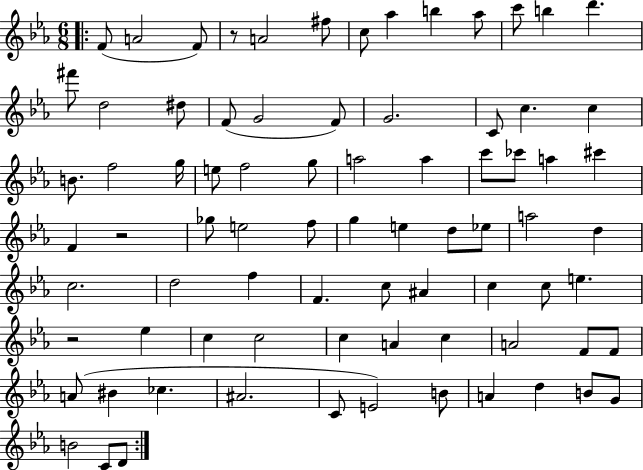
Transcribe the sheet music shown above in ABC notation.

X:1
T:
M:6/8
L:1/8
K:Eb
|: (F =A4 F) | z =A4 ^f | c a2 =b2 a | c' =b2 d'3 |
^f' d4 ^d | (F G4 F) | G6 | C c3 c2 |
=B3/2 f4 g/2 | =e f4 g | =a4 =a2 | c' _c' =a2 ^c'2 |
F2 z4 | _g =e4 f | g2 =e2 d _e | =a4 d2 |
c6 | d4 f2 | F3 c ^A2 | c2 c =e3 |
z4 e2 | c2 c4 | c2 =A2 c2 | =A4 F F |
(=A ^B2 _c3 | ^A6 | C =E4) =B | =A2 d2 =B G |
=B4 C D :|